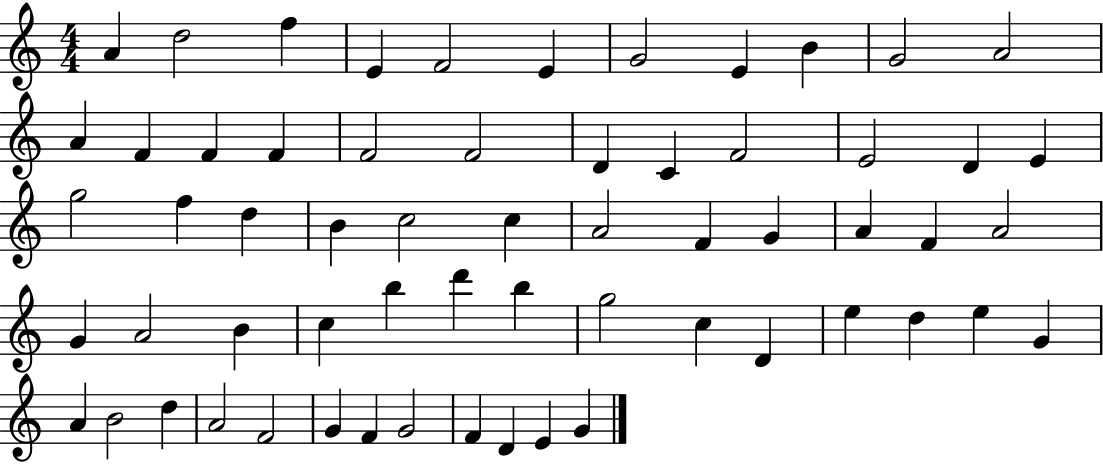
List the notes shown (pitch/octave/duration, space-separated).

A4/q D5/h F5/q E4/q F4/h E4/q G4/h E4/q B4/q G4/h A4/h A4/q F4/q F4/q F4/q F4/h F4/h D4/q C4/q F4/h E4/h D4/q E4/q G5/h F5/q D5/q B4/q C5/h C5/q A4/h F4/q G4/q A4/q F4/q A4/h G4/q A4/h B4/q C5/q B5/q D6/q B5/q G5/h C5/q D4/q E5/q D5/q E5/q G4/q A4/q B4/h D5/q A4/h F4/h G4/q F4/q G4/h F4/q D4/q E4/q G4/q